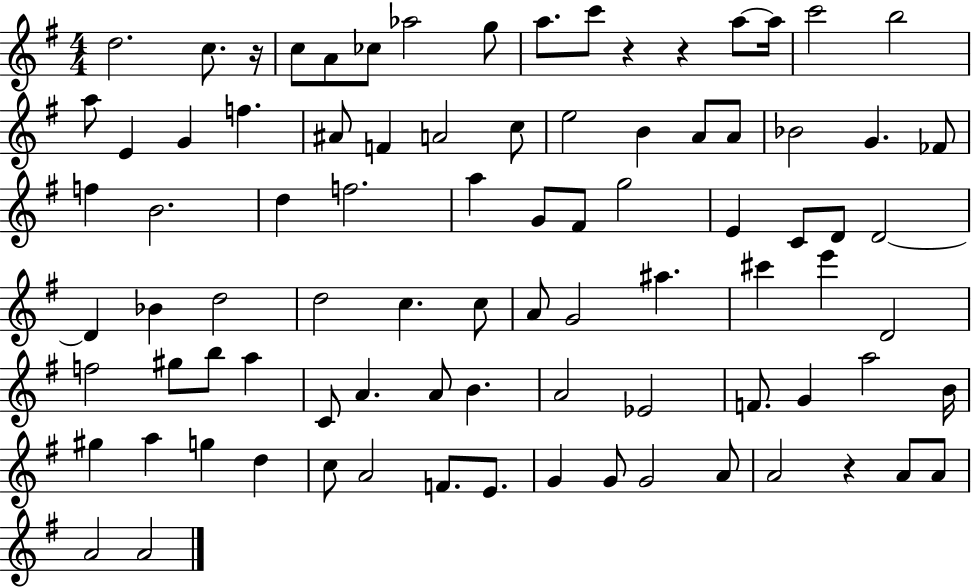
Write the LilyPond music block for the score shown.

{
  \clef treble
  \numericTimeSignature
  \time 4/4
  \key g \major
  d''2. c''8. r16 | c''8 a'8 ces''8 aes''2 g''8 | a''8. c'''8 r4 r4 a''8~ a''16 | c'''2 b''2 | \break a''8 e'4 g'4 f''4. | ais'8 f'4 a'2 c''8 | e''2 b'4 a'8 a'8 | bes'2 g'4. fes'8 | \break f''4 b'2. | d''4 f''2. | a''4 g'8 fis'8 g''2 | e'4 c'8 d'8 d'2~ | \break d'4 bes'4 d''2 | d''2 c''4. c''8 | a'8 g'2 ais''4. | cis'''4 e'''4 d'2 | \break f''2 gis''8 b''8 a''4 | c'8 a'4. a'8 b'4. | a'2 ees'2 | f'8. g'4 a''2 b'16 | \break gis''4 a''4 g''4 d''4 | c''8 a'2 f'8. e'8. | g'4 g'8 g'2 a'8 | a'2 r4 a'8 a'8 | \break a'2 a'2 | \bar "|."
}